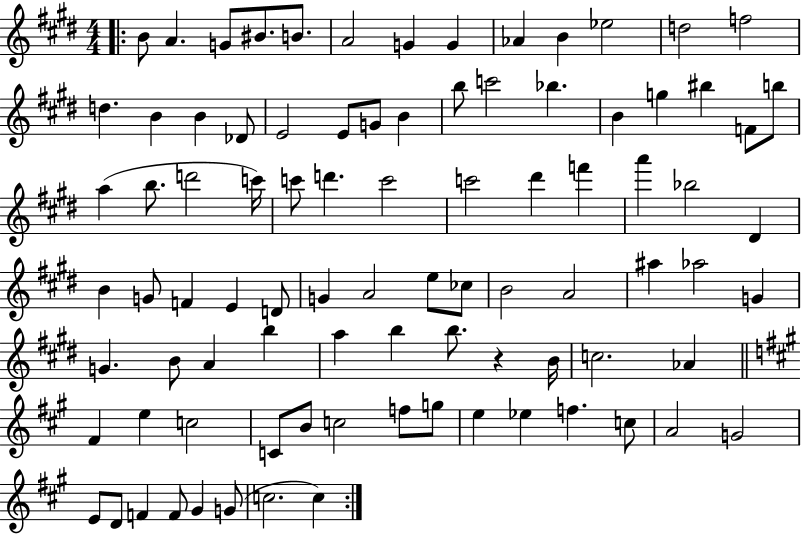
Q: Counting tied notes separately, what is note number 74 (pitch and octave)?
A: G5